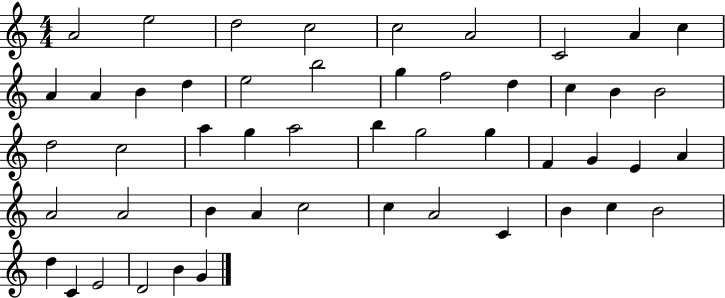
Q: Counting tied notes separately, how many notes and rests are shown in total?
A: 50